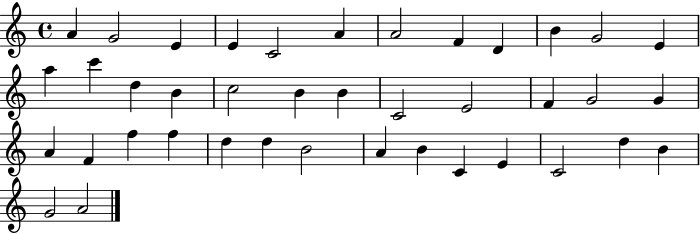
A4/q G4/h E4/q E4/q C4/h A4/q A4/h F4/q D4/q B4/q G4/h E4/q A5/q C6/q D5/q B4/q C5/h B4/q B4/q C4/h E4/h F4/q G4/h G4/q A4/q F4/q F5/q F5/q D5/q D5/q B4/h A4/q B4/q C4/q E4/q C4/h D5/q B4/q G4/h A4/h